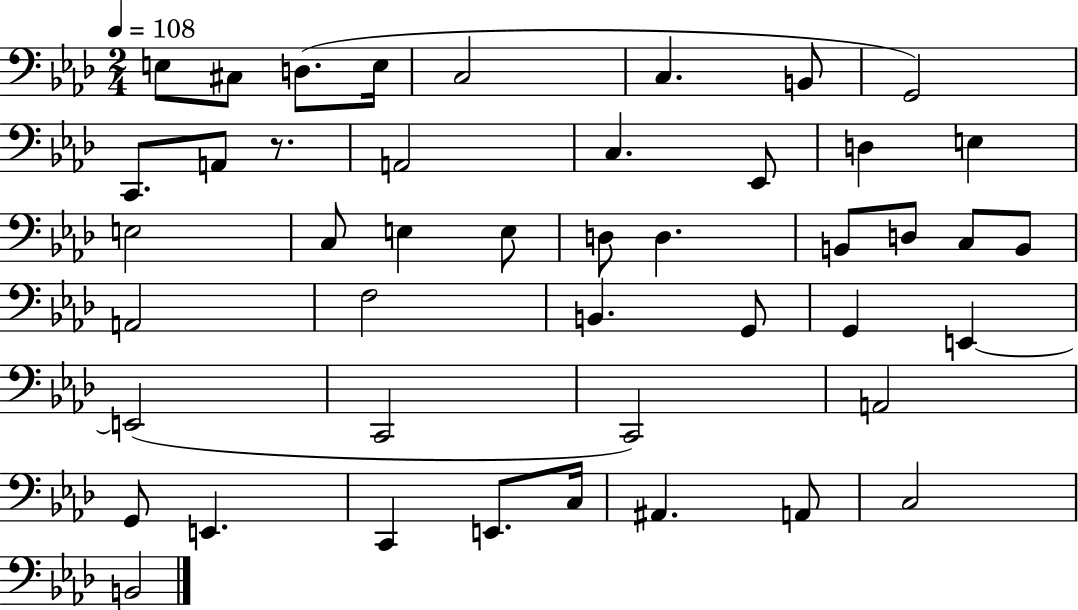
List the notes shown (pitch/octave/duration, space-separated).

E3/e C#3/e D3/e. E3/s C3/h C3/q. B2/e G2/h C2/e. A2/e R/e. A2/h C3/q. Eb2/e D3/q E3/q E3/h C3/e E3/q E3/e D3/e D3/q. B2/e D3/e C3/e B2/e A2/h F3/h B2/q. G2/e G2/q E2/q E2/h C2/h C2/h A2/h G2/e E2/q. C2/q E2/e. C3/s A#2/q. A2/e C3/h B2/h